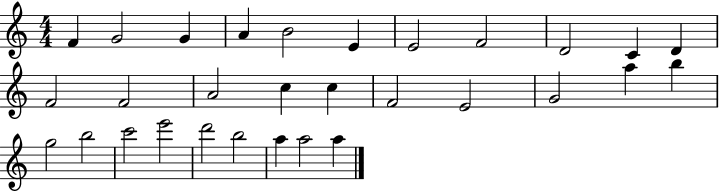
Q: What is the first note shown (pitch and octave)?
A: F4